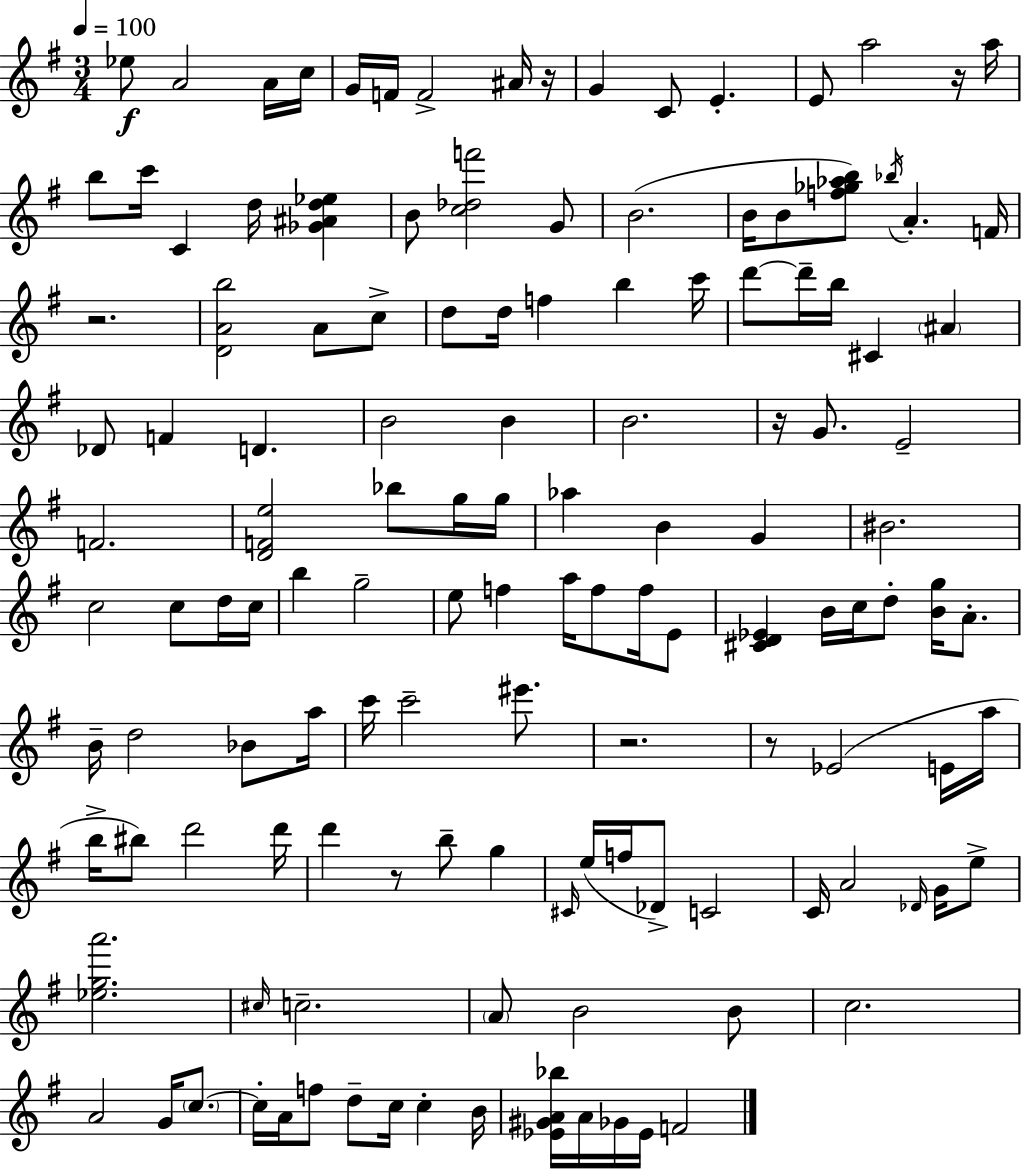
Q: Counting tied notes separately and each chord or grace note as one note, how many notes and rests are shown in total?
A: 133